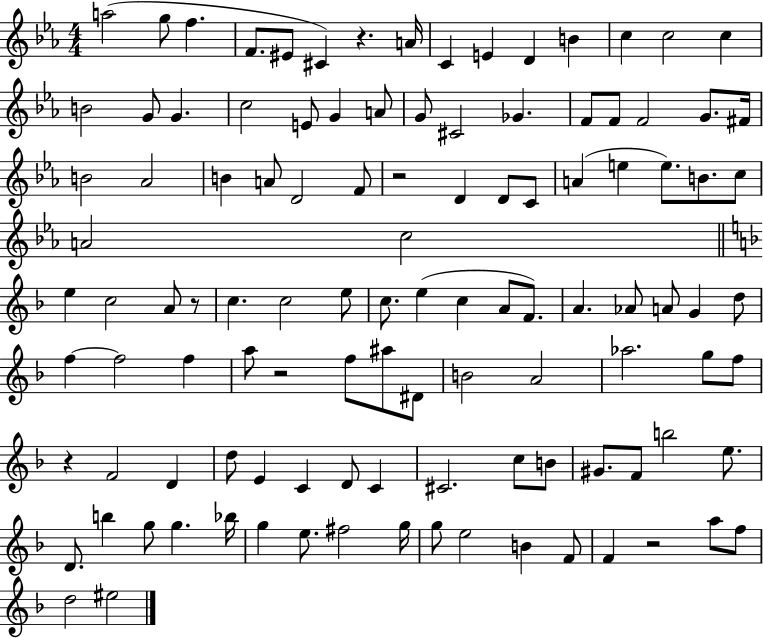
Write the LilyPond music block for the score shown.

{
  \clef treble
  \numericTimeSignature
  \time 4/4
  \key ees \major
  a''2( g''8 f''4. | f'8. eis'8 cis'4) r4. a'16 | c'4 e'4 d'4 b'4 | c''4 c''2 c''4 | \break b'2 g'8 g'4. | c''2 e'8 g'4 a'8 | g'8 cis'2 ges'4. | f'8 f'8 f'2 g'8. fis'16 | \break b'2 aes'2 | b'4 a'8 d'2 f'8 | r2 d'4 d'8 c'8 | a'4( e''4 e''8.) b'8. c''8 | \break a'2 c''2 | \bar "||" \break \key d \minor e''4 c''2 a'8 r8 | c''4. c''2 e''8 | c''8. e''4( c''4 a'8 f'8.) | a'4. aes'8 a'8 g'4 d''8 | \break f''4~ f''2 f''4 | a''8 r2 f''8 ais''8 dis'8 | b'2 a'2 | aes''2. g''8 f''8 | \break r4 f'2 d'4 | d''8 e'4 c'4 d'8 c'4 | cis'2. c''8 b'8 | gis'8. f'8 b''2 e''8. | \break d'8. b''4 g''8 g''4. bes''16 | g''4 e''8. fis''2 g''16 | g''8 e''2 b'4 f'8 | f'4 r2 a''8 f''8 | \break d''2 eis''2 | \bar "|."
}